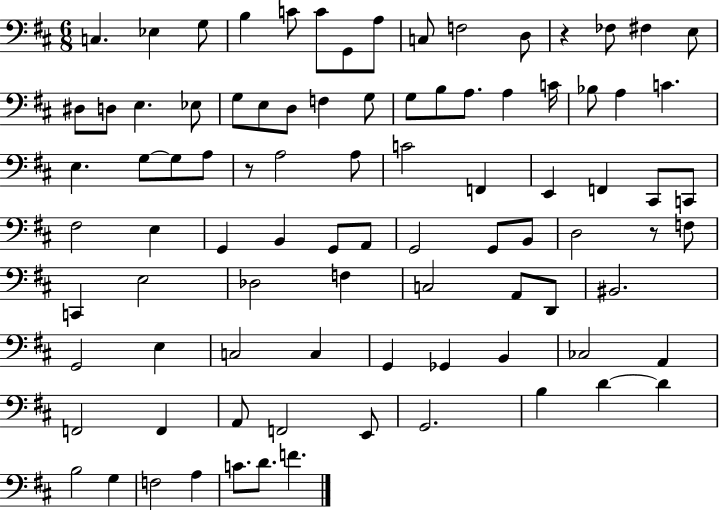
{
  \clef bass
  \numericTimeSignature
  \time 6/8
  \key d \major
  c4. ees4 g8 | b4 c'8 c'8 g,8 a8 | c8 f2 d8 | r4 fes8 fis4 e8 | \break dis8 d8 e4. ees8 | g8 e8 d8 f4 g8 | g8 b8 a8. a4 c'16 | bes8 a4 c'4. | \break e4. g8~ g8 a8 | r8 a2 a8 | c'2 f,4 | e,4 f,4 cis,8 c,8 | \break fis2 e4 | g,4 b,4 g,8 a,8 | g,2 g,8 b,8 | d2 r8 f8 | \break c,4 e2 | des2 f4 | c2 a,8 d,8 | bis,2. | \break g,2 e4 | c2 c4 | g,4 ges,4 b,4 | ces2 a,4 | \break f,2 f,4 | a,8 f,2 e,8 | g,2. | b4 d'4~ d'4 | \break b2 g4 | f2 a4 | c'8. d'8. f'4. | \bar "|."
}